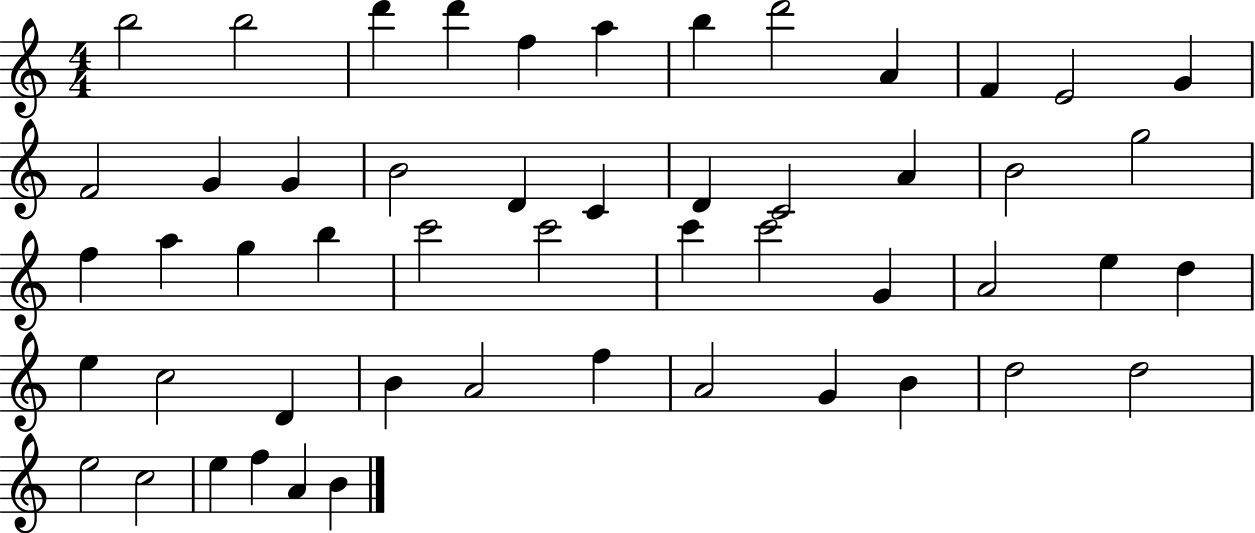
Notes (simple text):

B5/h B5/h D6/q D6/q F5/q A5/q B5/q D6/h A4/q F4/q E4/h G4/q F4/h G4/q G4/q B4/h D4/q C4/q D4/q C4/h A4/q B4/h G5/h F5/q A5/q G5/q B5/q C6/h C6/h C6/q C6/h G4/q A4/h E5/q D5/q E5/q C5/h D4/q B4/q A4/h F5/q A4/h G4/q B4/q D5/h D5/h E5/h C5/h E5/q F5/q A4/q B4/q